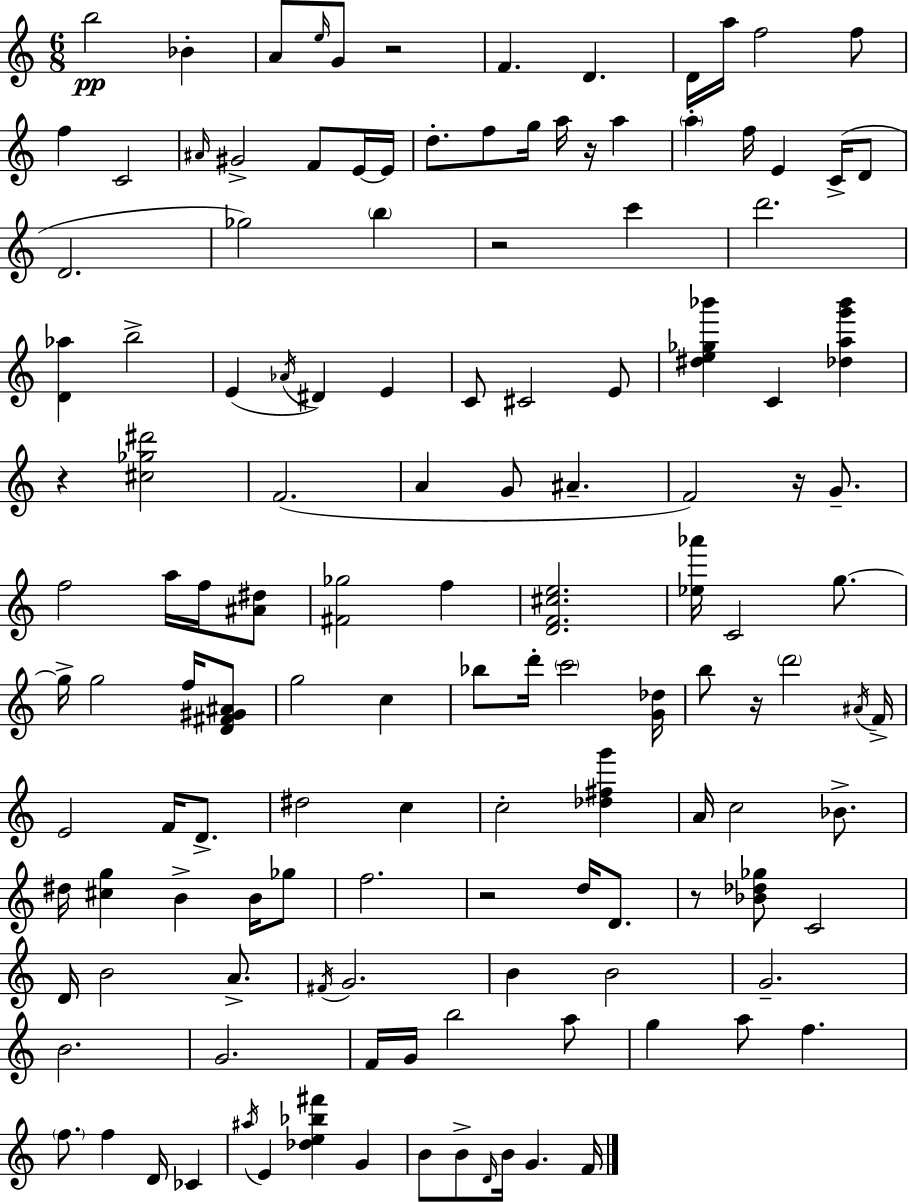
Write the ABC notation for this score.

X:1
T:
M:6/8
L:1/8
K:C
!pp!b4 ._B2 | A {e/2} G z4 | F3 D3 | D/2 a/2 f4 f |
f2 C4 | {^A/2} !accent!^G4 F E/2- E/2 | .d3/2 f g/2 a/2 z/2 a2 | .a2 f/2 E2 (!accent!C/2 D |
D6 | _g4) b2 | z4 c'2 | d'6 |
[D_a]2 !accent!b4 | (E2 {/_A/2} ^D2) E2 | C ^C4 E | [^de_g_b']2 C2 [_da=g'_b']2 |
z2 [^c_g^d']4 | (F6 | A2 G !tenuto!^A3 | F4) z/2 !tenuto!G3/2 |
f4 a/2 f/2 [^A^d] | [^F_g]4 =f2 | [DF^ce]6 | [_e_a']/2 C4 g3/2- |
!accent!g/2 g4 f/2 [D^F^G^A] | g4 c2 | _b .d'/2 c'4 [G_d]/2 | b z/2 d'4 {/^A/2} !accent!F/2 |
E4 F/2 !accent!D3/2 | ^d4 c2 | .c4 [_d^fg']2 | A/2 c4 !accent!_B3/2 |
^d/2 [^cg]2 !accent!B2 B/2 _g | f6 | z4 d/2 D3/2 | z [_B_d_g] C4 |
D/2 B4 !accent!A3/2 | {/^F/2} G6 | B2 B4 | !tenuto!G6 |
B6 | G6 | F/2 G/2 b4 a | g2 a f3 |
f3/2 f2 D/2 _C2 | {/^a/2} E2 [_de_b^f']2 G2 | B !accent!B {D/2} B/2 G3 F/2 |]